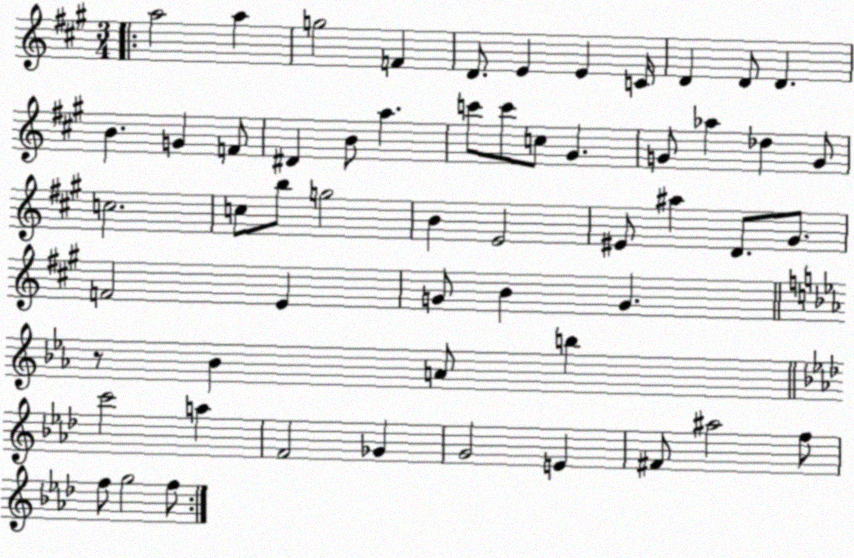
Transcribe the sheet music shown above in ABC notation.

X:1
T:
M:3/4
L:1/8
K:A
|: a4 a2 | =g4 =F2 | D3/2 E2 E2 =C/2 | D2 D D3 |
B3 =G2 =F | ^D2 B a3 | =c' =c' =c G3 | =G _a2 _d2 =G |
=c6 | =c b =g4 | B2 E4 | ^E ^a2 D3/2 G3/2 |
=F4 E2 | =G B2 =G3 ||
K:Eb
z B2 =A =b2 ||
K:Ab
c'4 =a2 | F4 _G2 | G4 =E2 | ^F ^a4 =f |
f g4 f :|